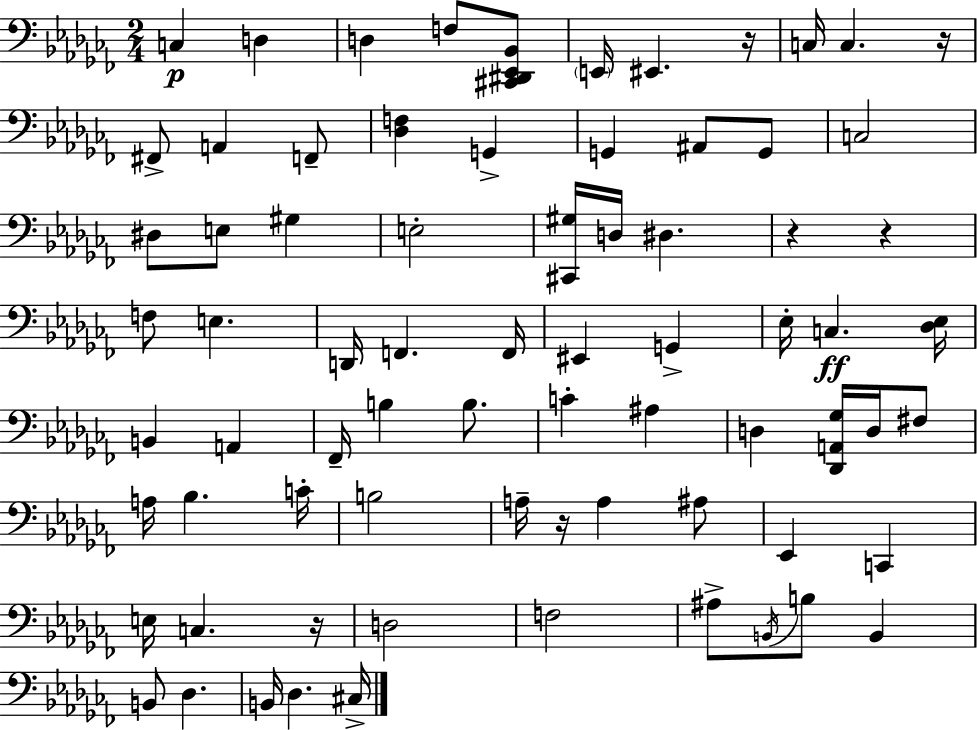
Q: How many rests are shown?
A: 6